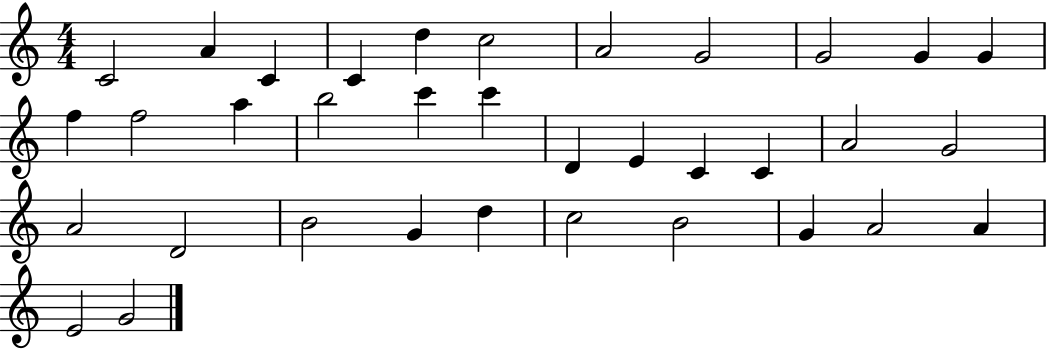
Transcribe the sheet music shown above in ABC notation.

X:1
T:
M:4/4
L:1/8
K:C
C4 A2 C2 | C2 d2 c4 | A4 G4 | G4 G2 G2 |
f2 f4 a2 | b4 c'2 c'2 | D2 E2 C2 C2 | A4 G4 |
A4 D4 | B4 G2 d2 | c4 B4 | G2 A4 A2 |
E4 G4 |]